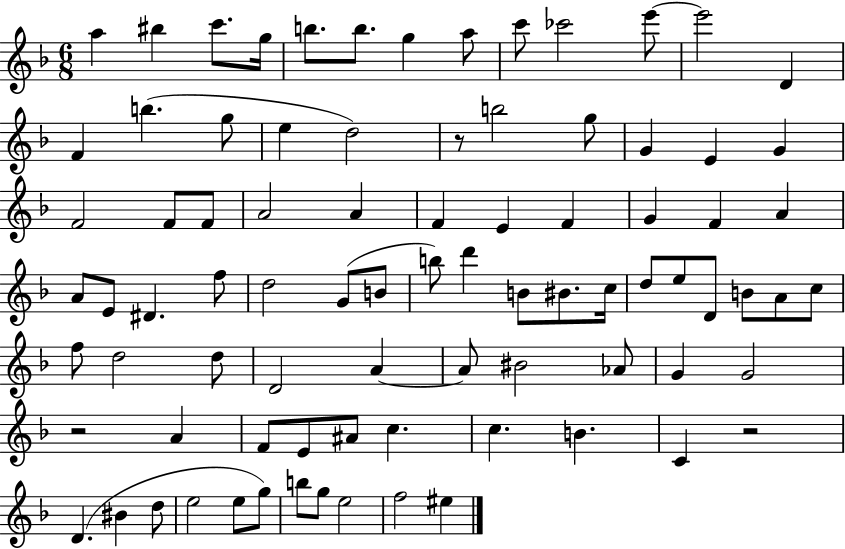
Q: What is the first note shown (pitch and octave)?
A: A5